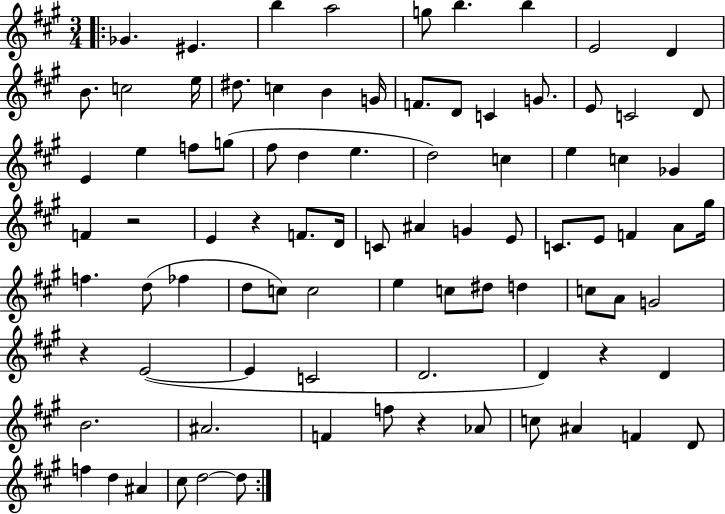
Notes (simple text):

Gb4/q. E#4/q. B5/q A5/h G5/e B5/q. B5/q E4/h D4/q B4/e. C5/h E5/s D#5/e. C5/q B4/q G4/s F4/e. D4/e C4/q G4/e. E4/e C4/h D4/e E4/q E5/q F5/e G5/e F#5/e D5/q E5/q. D5/h C5/q E5/q C5/q Gb4/q F4/q R/h E4/q R/q F4/e. D4/s C4/e A#4/q G4/q E4/e C4/e. E4/e F4/q A4/e G#5/s F5/q. D5/e Fb5/q D5/e C5/e C5/h E5/q C5/e D#5/e D5/q C5/e A4/e G4/h R/q E4/h E4/q C4/h D4/h. D4/q R/q D4/q B4/h. A#4/h. F4/q F5/e R/q Ab4/e C5/e A#4/q F4/q D4/e F5/q D5/q A#4/q C#5/e D5/h D5/e